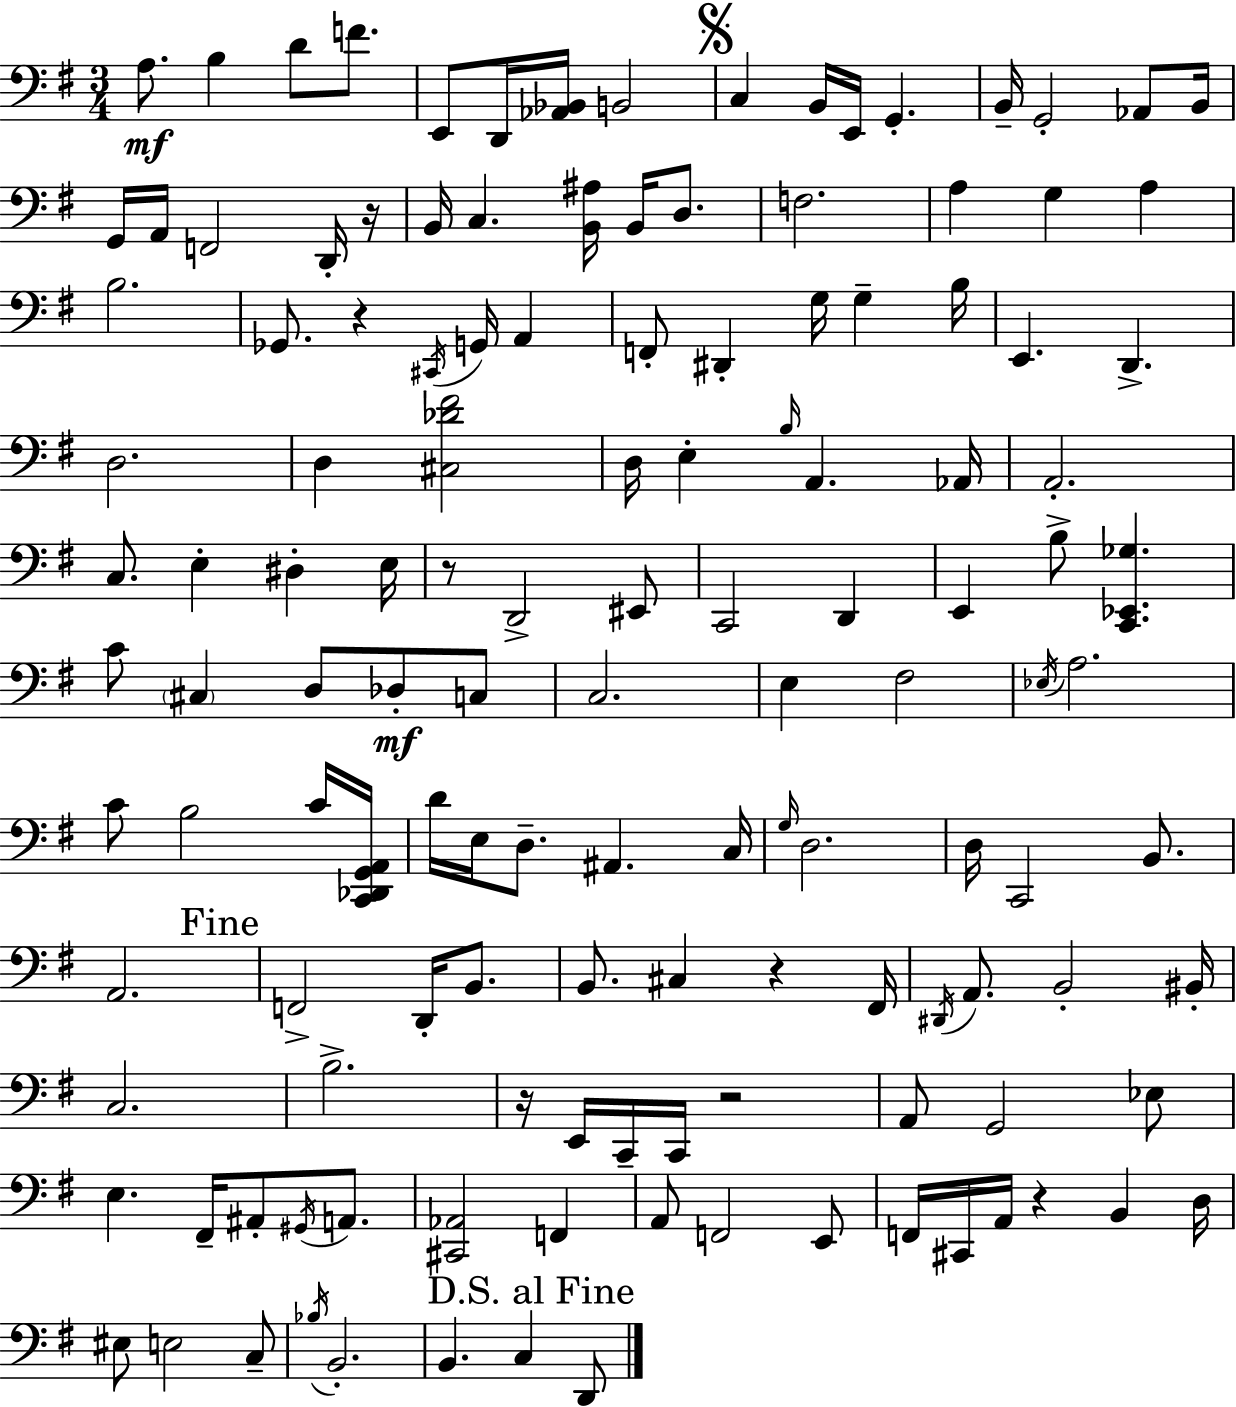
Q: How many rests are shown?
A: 7